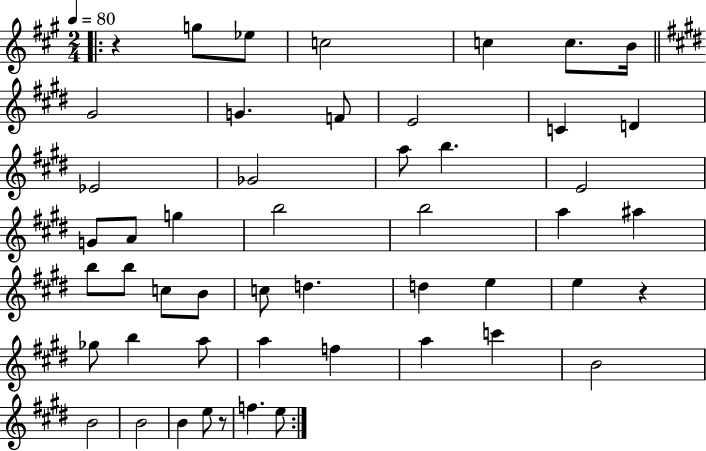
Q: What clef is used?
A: treble